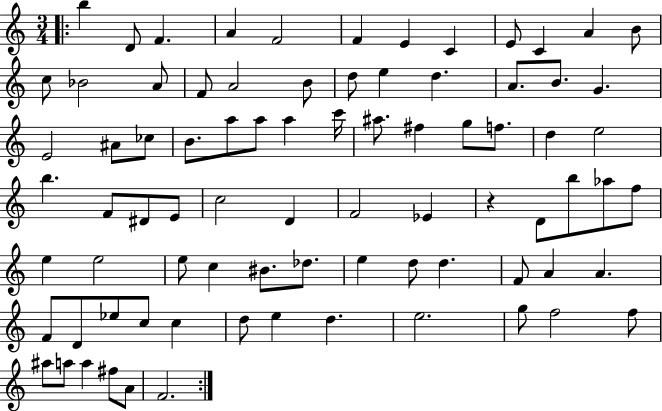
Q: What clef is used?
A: treble